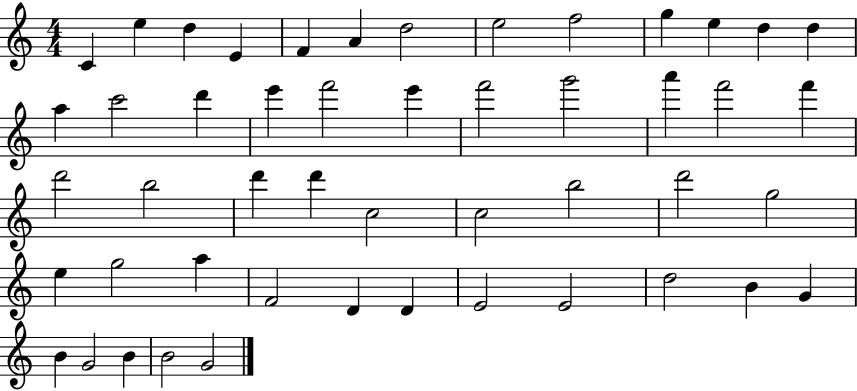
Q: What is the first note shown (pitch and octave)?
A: C4